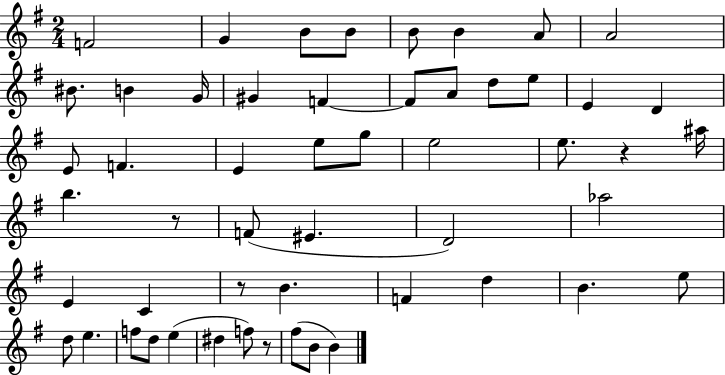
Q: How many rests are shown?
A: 4